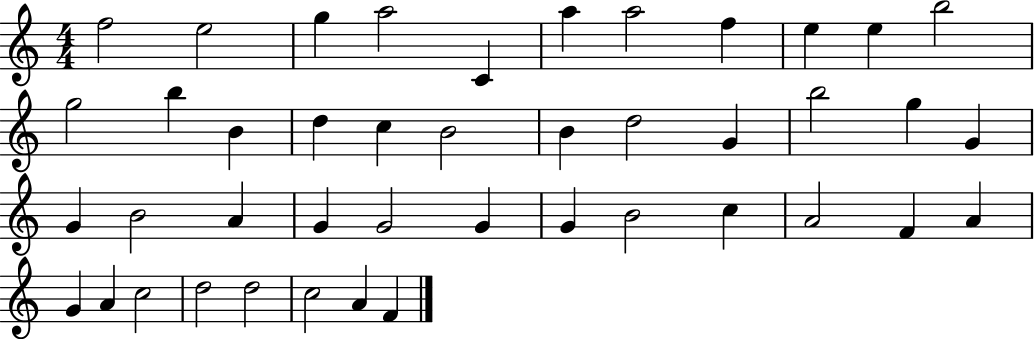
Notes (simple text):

F5/h E5/h G5/q A5/h C4/q A5/q A5/h F5/q E5/q E5/q B5/h G5/h B5/q B4/q D5/q C5/q B4/h B4/q D5/h G4/q B5/h G5/q G4/q G4/q B4/h A4/q G4/q G4/h G4/q G4/q B4/h C5/q A4/h F4/q A4/q G4/q A4/q C5/h D5/h D5/h C5/h A4/q F4/q